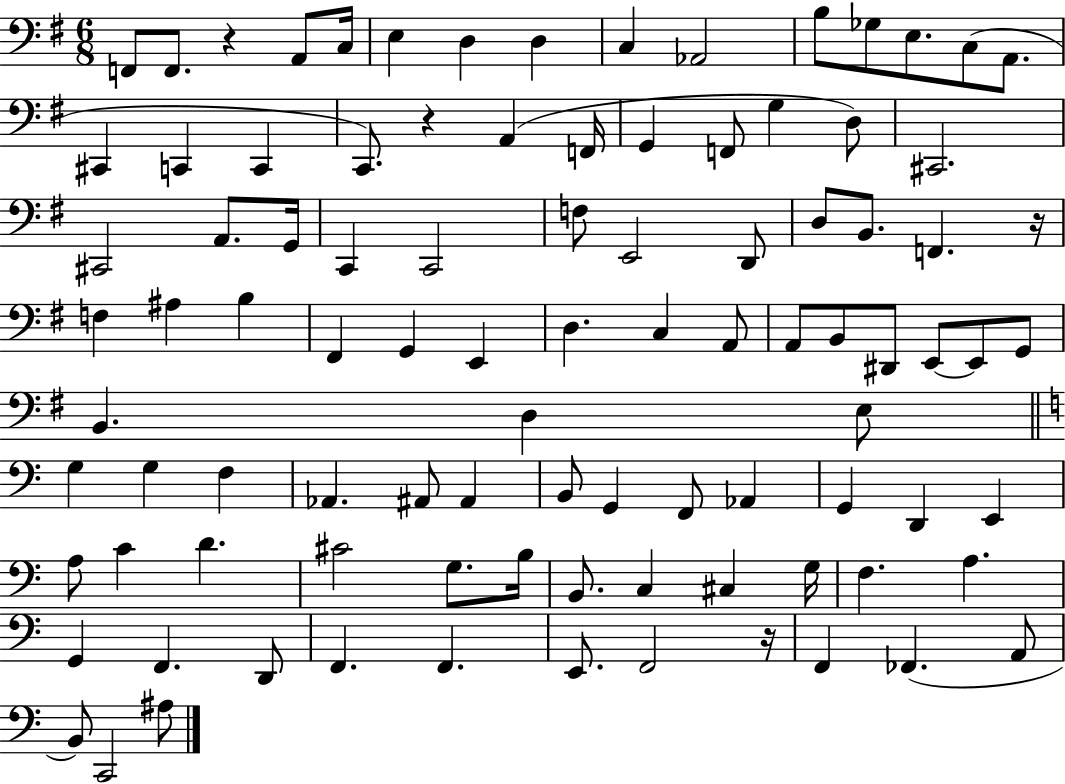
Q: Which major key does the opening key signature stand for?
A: G major